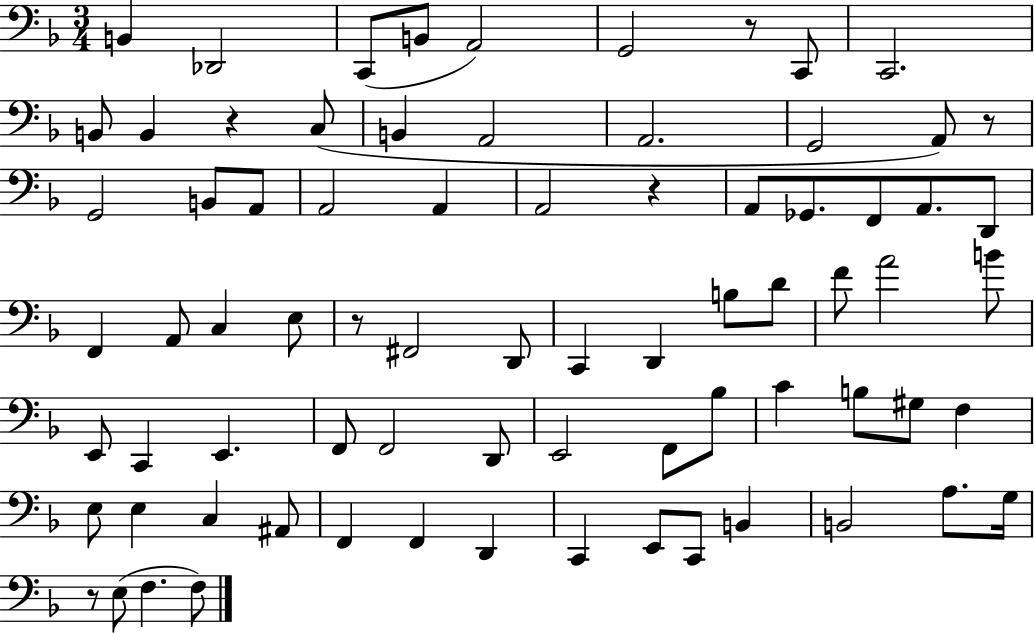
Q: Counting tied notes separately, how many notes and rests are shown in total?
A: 76